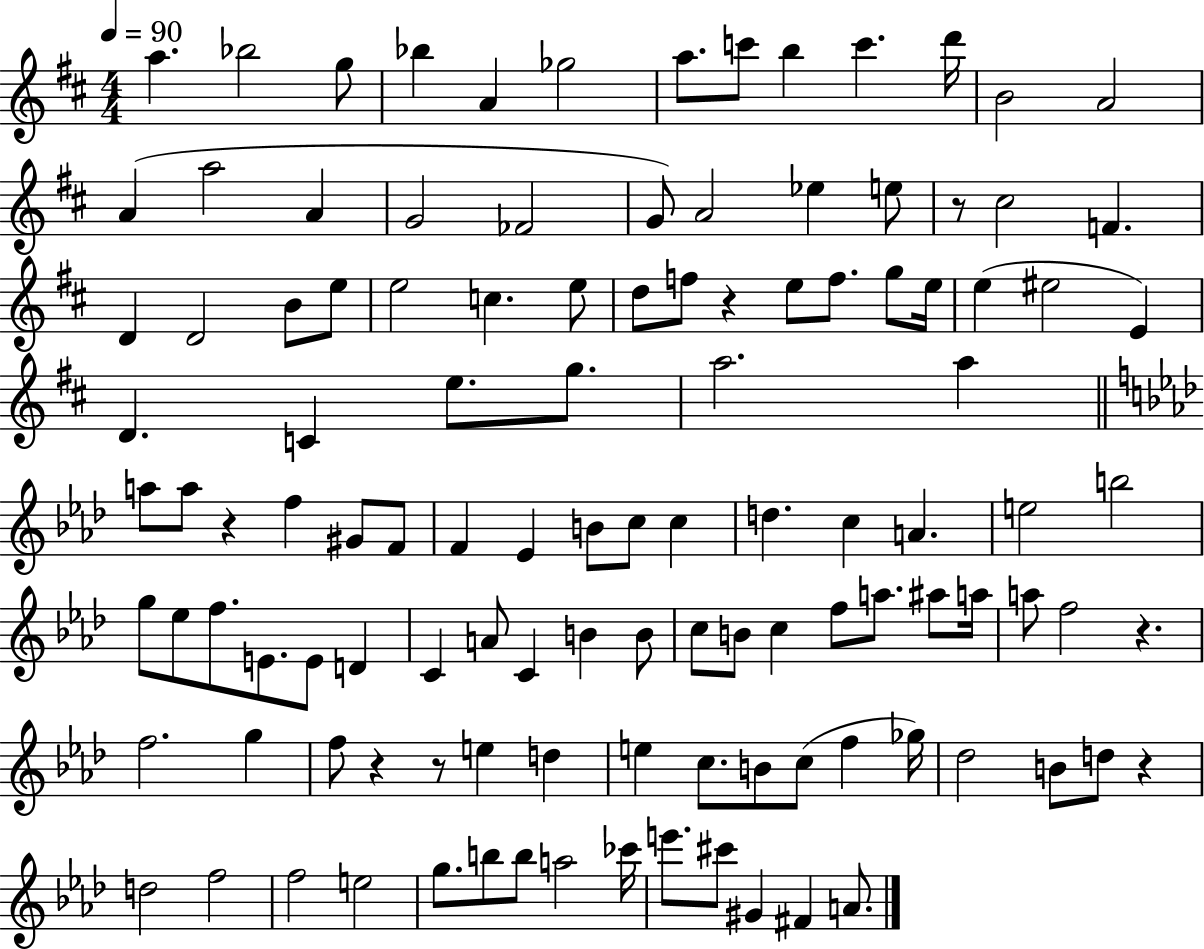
A5/q. Bb5/h G5/e Bb5/q A4/q Gb5/h A5/e. C6/e B5/q C6/q. D6/s B4/h A4/h A4/q A5/h A4/q G4/h Fb4/h G4/e A4/h Eb5/q E5/e R/e C#5/h F4/q. D4/q D4/h B4/e E5/e E5/h C5/q. E5/e D5/e F5/e R/q E5/e F5/e. G5/e E5/s E5/q E#5/h E4/q D4/q. C4/q E5/e. G5/e. A5/h. A5/q A5/e A5/e R/q F5/q G#4/e F4/e F4/q Eb4/q B4/e C5/e C5/q D5/q. C5/q A4/q. E5/h B5/h G5/e Eb5/e F5/e. E4/e. E4/e D4/q C4/q A4/e C4/q B4/q B4/e C5/e B4/e C5/q F5/e A5/e. A#5/e A5/s A5/e F5/h R/q. F5/h. G5/q F5/e R/q R/e E5/q D5/q E5/q C5/e. B4/e C5/e F5/q Gb5/s Db5/h B4/e D5/e R/q D5/h F5/h F5/h E5/h G5/e. B5/e B5/e A5/h Cb6/s E6/e. C#6/e G#4/q F#4/q A4/e.